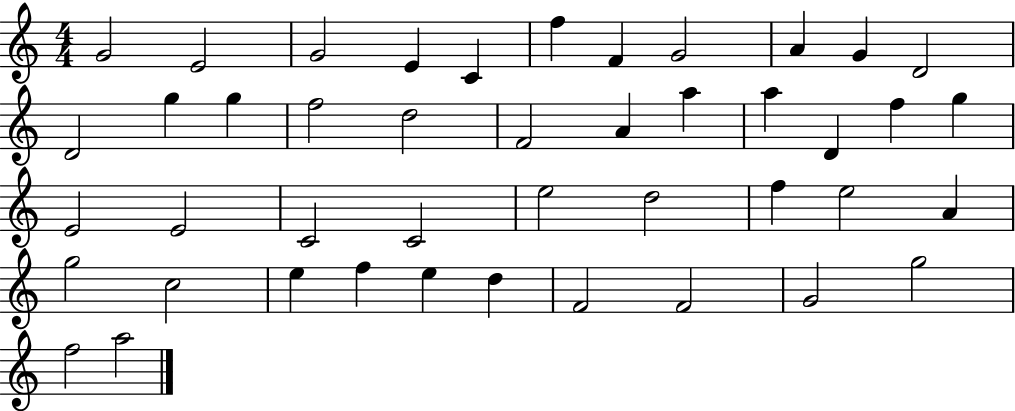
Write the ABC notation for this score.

X:1
T:
M:4/4
L:1/8
K:C
G4 E4 | G4 E2 C2 | f2 F2 G4 | A2 G2 D4 |
D4 g2 g2 | f4 d4 | F4 A2 a2 | a2 D2 f2 g2 |
E4 E4 | C4 C4 | e4 d4 | f2 e4 A2 |
g4 c4 | e2 f2 e2 d2 | F4 F4 | G4 g4 |
f4 a4 |]